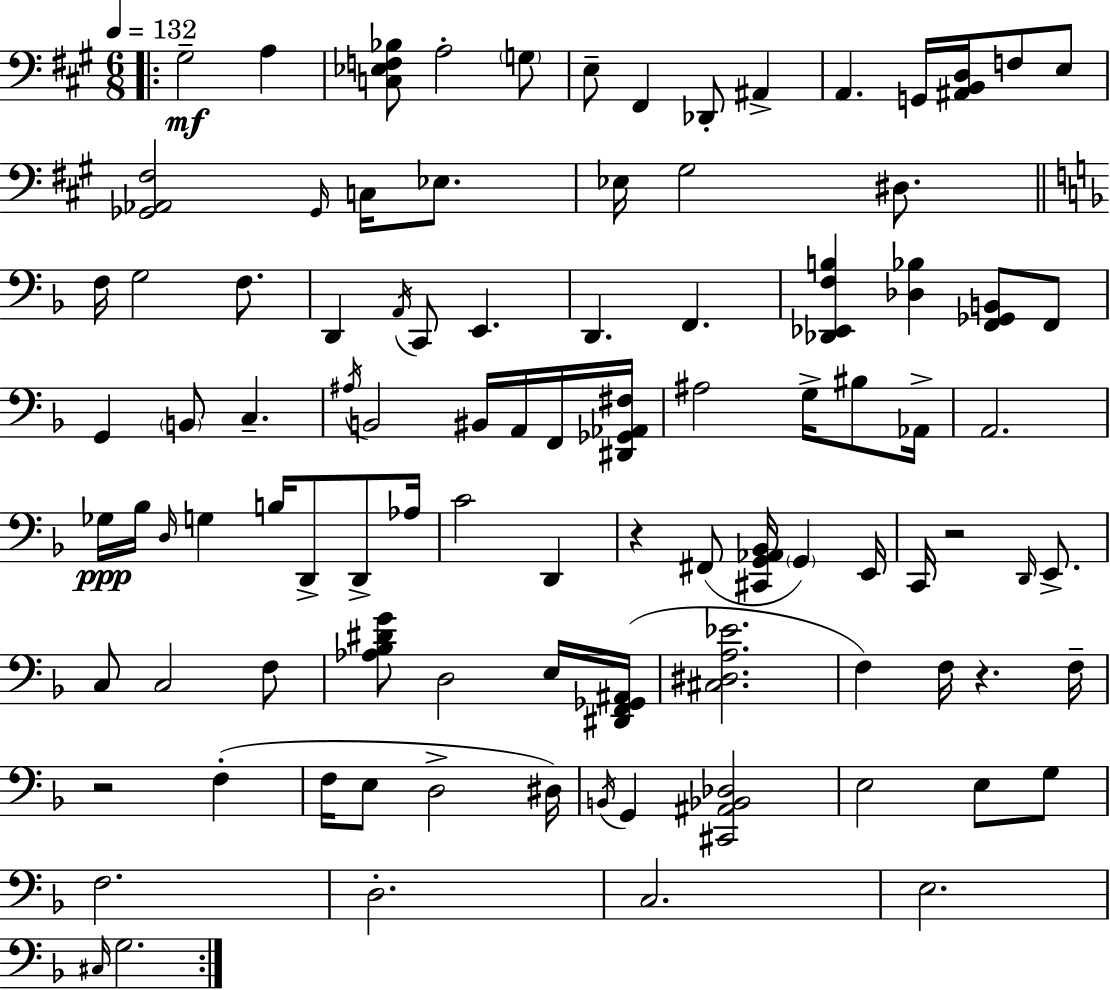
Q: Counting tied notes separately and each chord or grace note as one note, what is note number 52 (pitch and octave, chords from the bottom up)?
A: G3